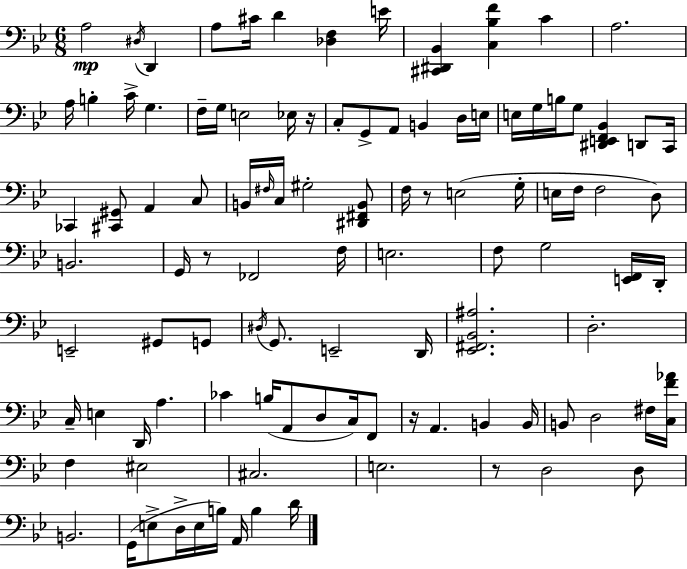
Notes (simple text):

A3/h {D#3/s} D2/q A3/e C#4/s D4/q [Db3,F3]/q E4/s [C#2,D#2,Bb2]/q [C3,Bb3,F4]/q C4/q A3/h. A3/s B3/q C4/s G3/q. F3/s G3/s E3/h Eb3/s R/s C3/e G2/e A2/e B2/q D3/s E3/s E3/s G3/s B3/s G3/e [D#2,E2,F2,Bb2]/q D2/e C2/s Cb2/q [C#2,G#2]/e A2/q C3/e B2/s {F#3/s} C3/s G#3/h [D#2,F#2,B2]/e F3/s R/e E3/h G3/s E3/s F3/s F3/h D3/e B2/h. G2/s R/e Fb2/h F3/s E3/h. F3/e G3/h [E2,F2]/s D2/s E2/h G#2/e G2/e {D#3/s} G2/e. E2/h D2/s [Eb2,F#2,Bb2,A#3]/h. D3/h. C3/s E3/q D2/s A3/q. Cb4/q B3/s A2/e D3/e C3/s F2/e R/s A2/q. B2/q B2/s B2/e D3/h F#3/s [C3,F4,Ab4]/s F3/q E#3/h C#3/h. E3/h. R/e D3/h D3/e B2/h. G2/s E3/e D3/s E3/s B3/s A2/s B3/q D4/s